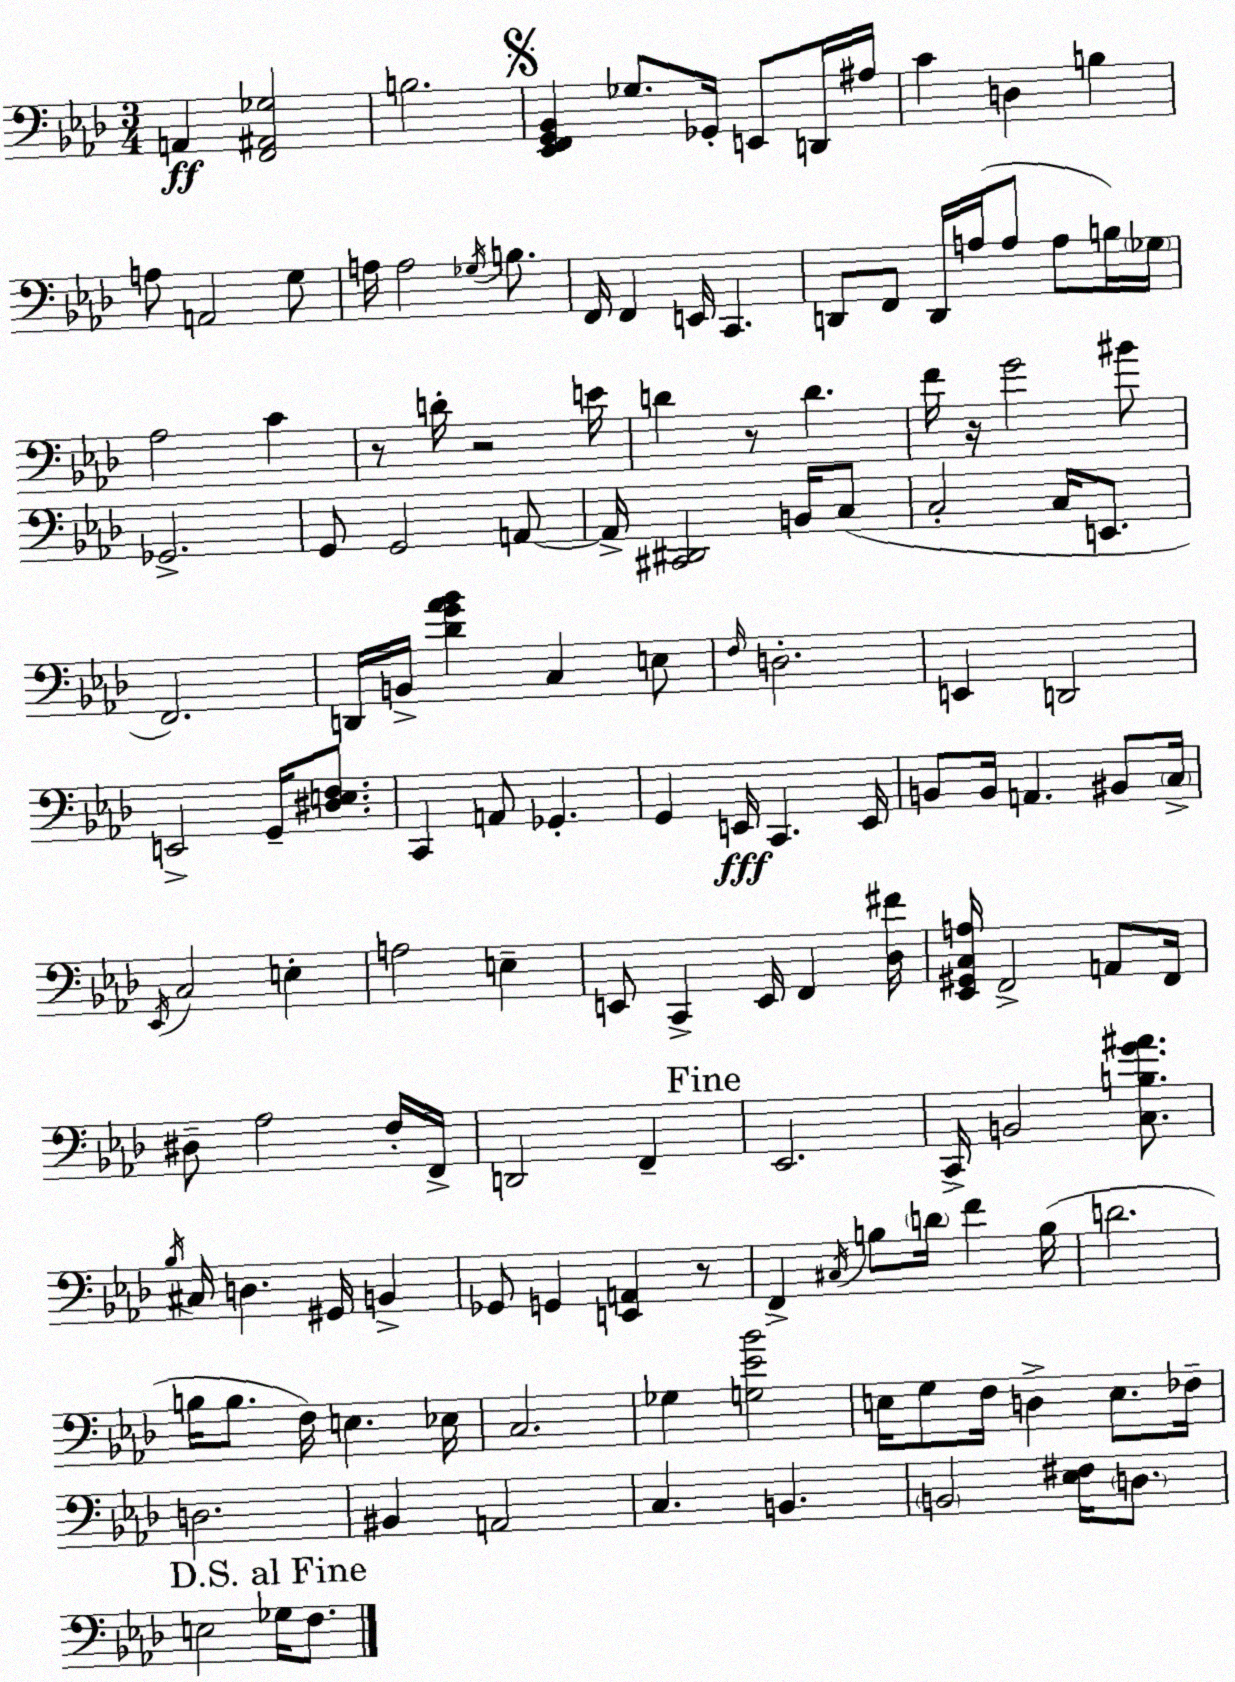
X:1
T:
M:3/4
L:1/8
K:Ab clef=bass
!ff!=A,,2 [F,,^A,,_G,]4 | =B,6 !segno!| [E,,F,,G,,B,,]2 _G,3/2 ._G,,/2 =E,, =D,,/2 ^A,/2 | C2 =D,2 =B,2 |
=A, =A,,4 G, | =A,/2 =A,4 {/_G,/2} =B,3/2 | F,,/2 F,,2 =E,,/2 C,,3 | =D,, F,, =D,,/2 (=A,/2 =A, =A, =B,/2) _G,/2 |
A,4 C2 | z .=D/2 z4 =E/2 | =D2 z =D3 | F/2 z/2 G4 ^B |
!accent!_G,,6 | G,, G,,4 =A,,- | !accent!=A,,/2 [^C,,^D,,]4 =B,,/2 (=C, | .C,4 C,/2 =E,,3/2 |
F,,6) | =D,,/2 !accent!=B,,/2 [_DGA_B]2 C,2 =E, | {F,/2} .=D,6 | =E,,2 =D,,4 |
!accent!=E,,4 !tenuto!G,,/2 [^D,=E,F,]3/2 | C,,2 =A,, ._G,,3 | G,,2 !fff!=E,,/2 C,,3 =E,,/2 | =B,, =B,,/2 =A,,3 ^B,, !accent!C,/2 |
{/E,,/2} C,4 .=E,2 | =A,4 !tenuto!=E,2 | =E,, !accent!C,,2 =E,,/2 F,,2 [D,^F]/2 | [E,,^G,,C,=A,]/2 !accent!F,,4 =A,, F,,/2 |
!tenuto!^D, A,4 .F,/2 !accent!F,,/2 | =D,,4 !tenuto!F,,2 "^Fine"| E,,6 | !accent!C,,/2 =B,,4 [C,=B,G^A]3/2 |
{/B,/2} ^C,/2 =D,3 ^G,,/2 !accent!=B,,2 | _G,, =G,,2 [=E,,=A,,]2 z | !accent!F,,2 {/^C,/2} =B, =D/2 F2 (=B,/2 | =D6 |
=B,/2 =B,3/2 F,/2) =E,3 _E,/2 | C,6 | _G,2 [=G,EB]4 | =E,/2 G, F,/2 !accent!=D,2 =E,3/2 !tenuto!_F,/2 |
=D,6 | ^B,,2 =A,,4 | C,3 =B,,3 | =B,,4 [E,^F,]/2 =D,3/2 |
=E,4 _G,/2 F,3/2 "^D.S. al Fine"|]